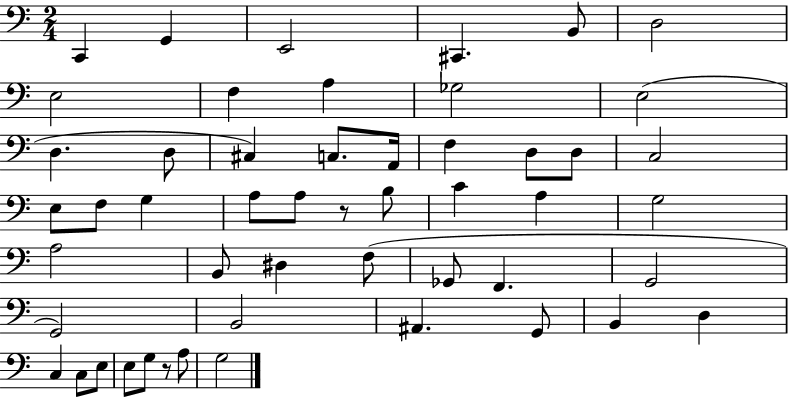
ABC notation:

X:1
T:
M:2/4
L:1/8
K:C clef=bass
C,,2 G,,2 | E,,4 | ^C,,3 B,, | D,4 |
E,4 | F,2 A,2 | _G,4 | (E,4 |
D,3 D, | ^C,2) =C,3/2 A,,/2 | F,2 D, D, | C,4 |
E, F, G,2 | A, A, z B, | C2 A,2 | G,4 |
A,4 | B,, ^D,2 (F, | _G,, F,,3 | G,,4 |
G,,4) | B,,4 | ^A,,3 G,, | B,,2 D,2 |
C,2 C, E, | E, G, z A, | G,4 |]